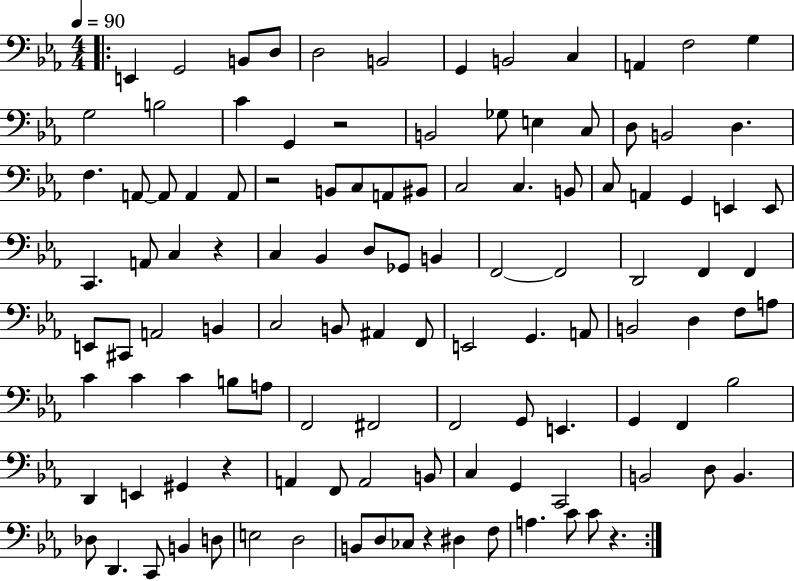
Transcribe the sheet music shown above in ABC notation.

X:1
T:
M:4/4
L:1/8
Q:1/4=90
K:Eb clef=bass
|: =E,,2 G,,4 =B,, D, | D,4 =B,,4 | G,,2 =B,,4 C,2 | =A,,2 F,4 G,2 |
G,4 =B,4 | C2 G,,2 z4 | =B,,4 _G, =E,2 C, | D, =B,,4 D,3 |
F,3 =A,,- =A,, =A,,2 =A,, | z4 =B,, C, =A,, ^B,, | C,4 C,3 =B,, | C, =A,,2 G,,2 =E,,2 =E,, |
C,,3 =A,, C,2 z2 | C,2 B,,2 D, _G,, =B,,2 | F,,4- F,,4 | D,,4 F,,2 F,,2 |
=E,, ^C,, =A,,4 =B,,2 | C,4 =B,, ^A,,2 F,, | =E,,4 G,,3 =A,, | =B,,4 D,2 F, =A, |
C2 C2 C2 =B, =A, | F,,4 ^F,,4 | F,,4 G,, =E,,3 | G,,2 F,,2 B,4 |
D,,2 =E,,2 ^G,,2 z2 | =A,,2 F,, =A,,4 =B,, | C,2 G,,2 C,,4 | =B,,4 D, =B,,3 |
_D, =D,,3 C,, =B,,2 =D, | =E,4 D,4 | =B,, D, _C, z2 ^D,2 F, | =A,3 C C z3 :|